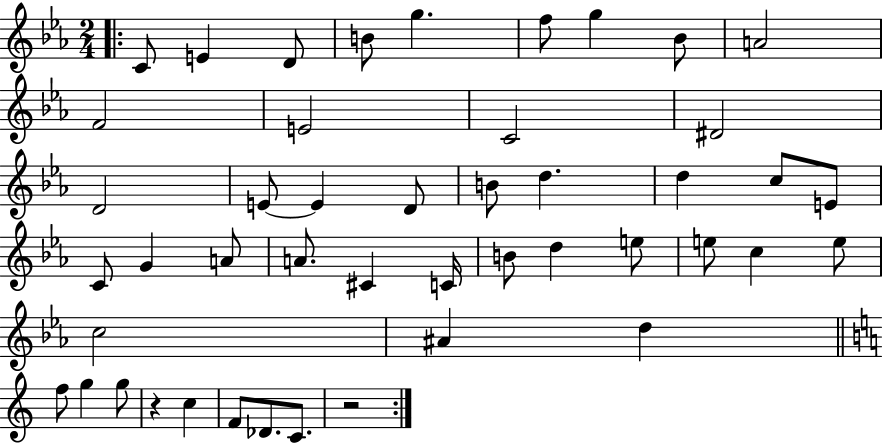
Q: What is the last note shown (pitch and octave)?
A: C4